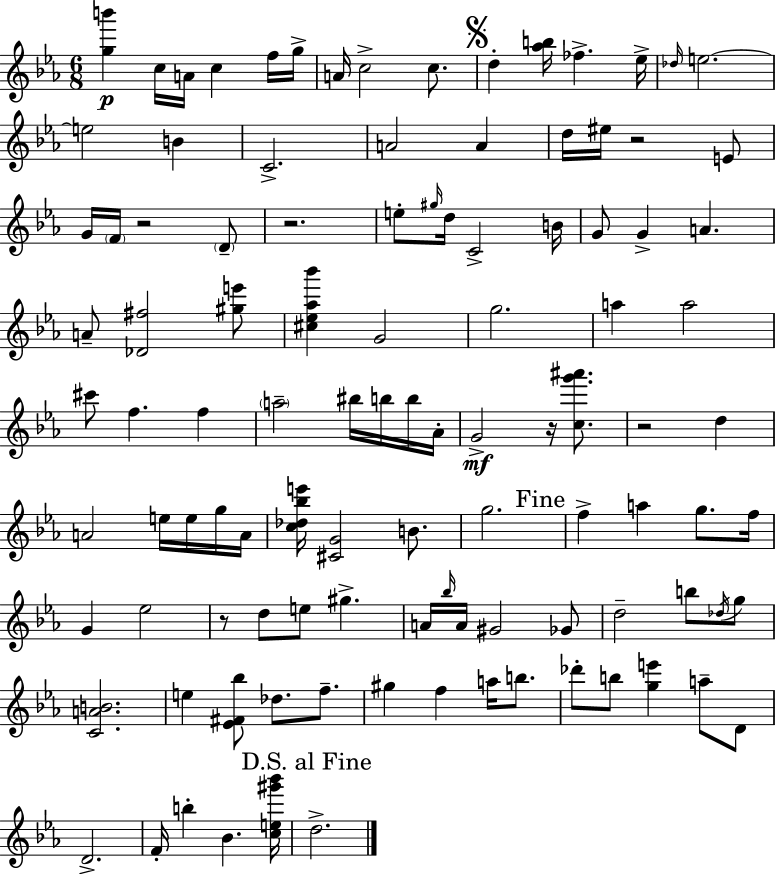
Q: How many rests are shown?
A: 6